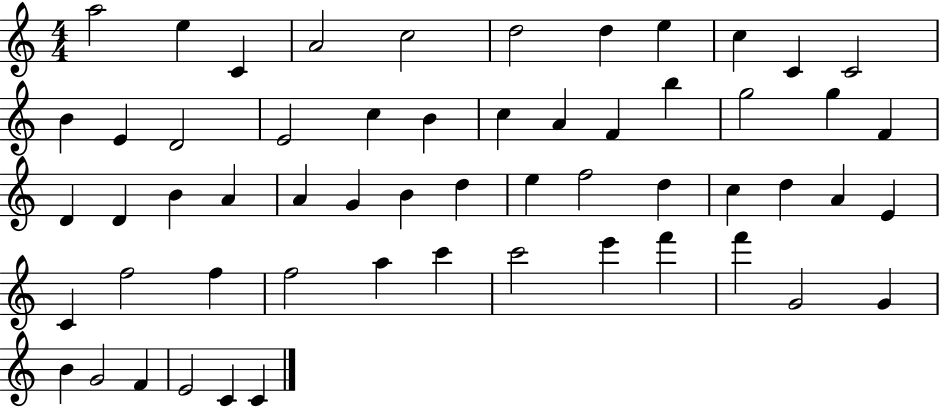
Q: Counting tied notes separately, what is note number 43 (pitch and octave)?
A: F5